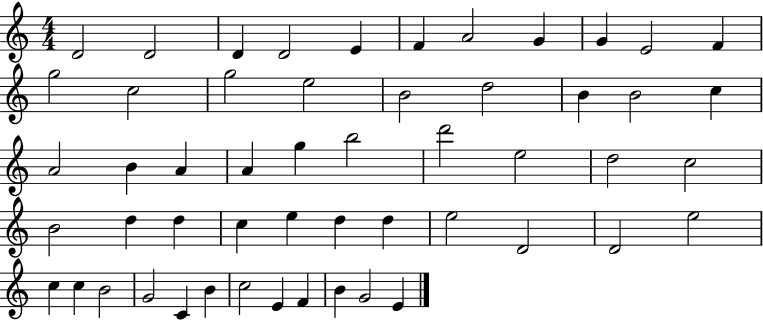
D4/h D4/h D4/q D4/h E4/q F4/q A4/h G4/q G4/q E4/h F4/q G5/h C5/h G5/h E5/h B4/h D5/h B4/q B4/h C5/q A4/h B4/q A4/q A4/q G5/q B5/h D6/h E5/h D5/h C5/h B4/h D5/q D5/q C5/q E5/q D5/q D5/q E5/h D4/h D4/h E5/h C5/q C5/q B4/h G4/h C4/q B4/q C5/h E4/q F4/q B4/q G4/h E4/q